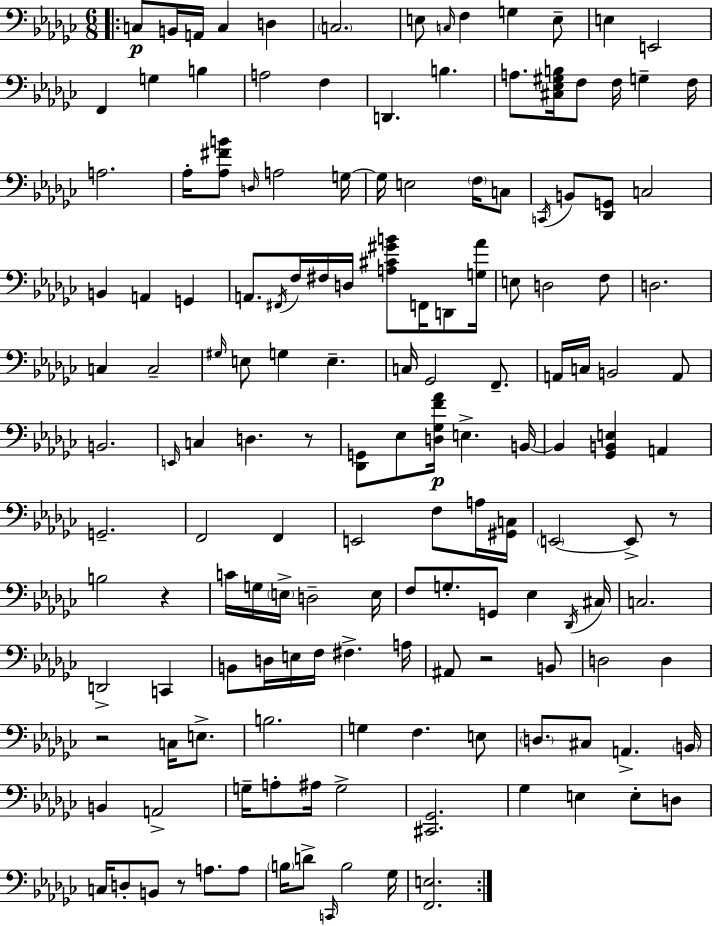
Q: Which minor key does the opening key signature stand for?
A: Eb minor